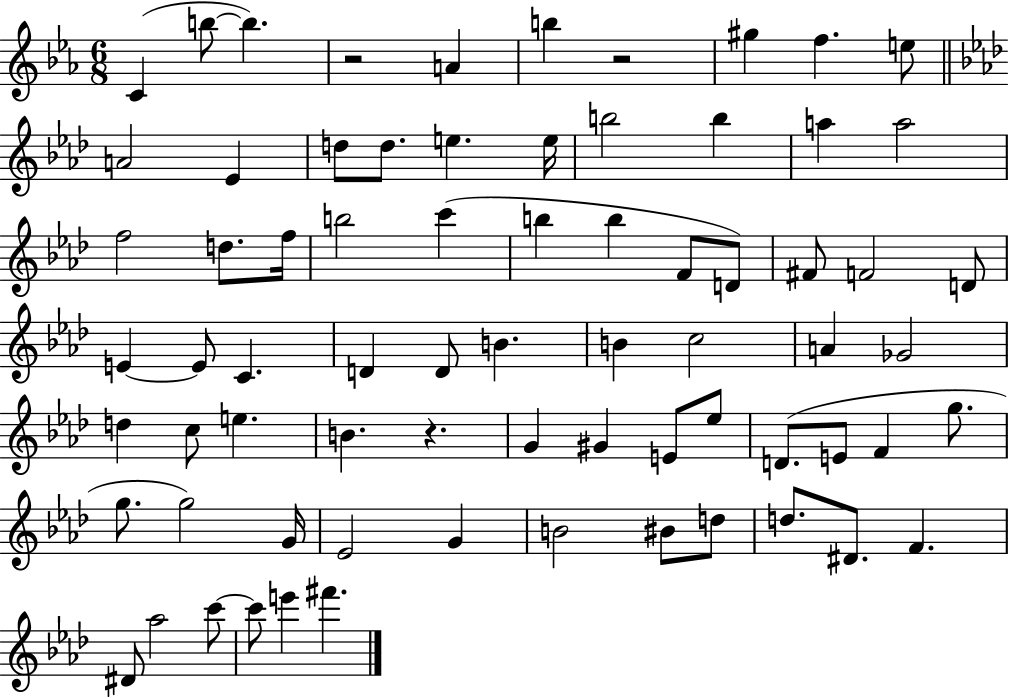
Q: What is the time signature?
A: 6/8